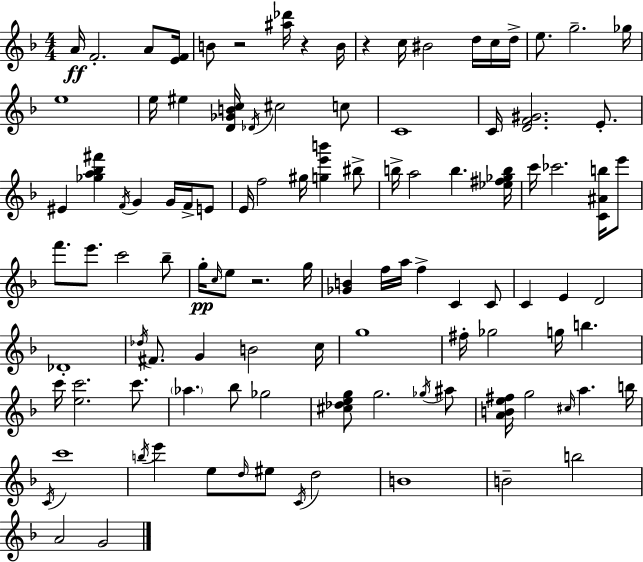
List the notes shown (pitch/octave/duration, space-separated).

A4/s F4/h. A4/e [E4,F4]/s B4/e R/h [A#5,Db6]/s R/q B4/s R/q C5/s B#4/h D5/s C5/s D5/s E5/e. G5/h. Gb5/s E5/w E5/s E#5/q [D4,Gb4,B4,C5]/s {Db4/s} C#5/h C5/e C4/w C4/s [D4,F4,G#4]/h. E4/e. E#4/q [Gb5,A5,Bb5,F#6]/q {F4/s} G4/q G4/s F4/s E4/e E4/s F5/h G#5/s [G5,E6,B6]/q B#5/e B5/s A5/h B5/q. [Eb5,F#5,Gb5,B5]/s C6/s Cb6/h. [C4,A#4,B5]/s E6/e F6/e. E6/e. C6/h Bb5/e G5/s {C5/s} E5/e R/h. G5/s [Gb4,B4]/q F5/s A5/s F5/q C4/q C4/e C4/q E4/q D4/h Db4/w {Db5/s} F#4/e. G4/q B4/h C5/s G5/w F#5/s Gb5/h G5/s B5/q. C6/s [E5,C6]/h. C6/e. Ab5/q. Bb5/e Gb5/h [C#5,Db5,E5,G5]/e G5/h. {Gb5/s} A#5/e [A4,B4,E5,F#5]/s G5/h {C#5/s} A5/q. B5/s {C4/s} C6/w {B5/s} E6/q E5/e {D5/s} E#5/e {C4/s} D5/h B4/w B4/h B5/h A4/h G4/h